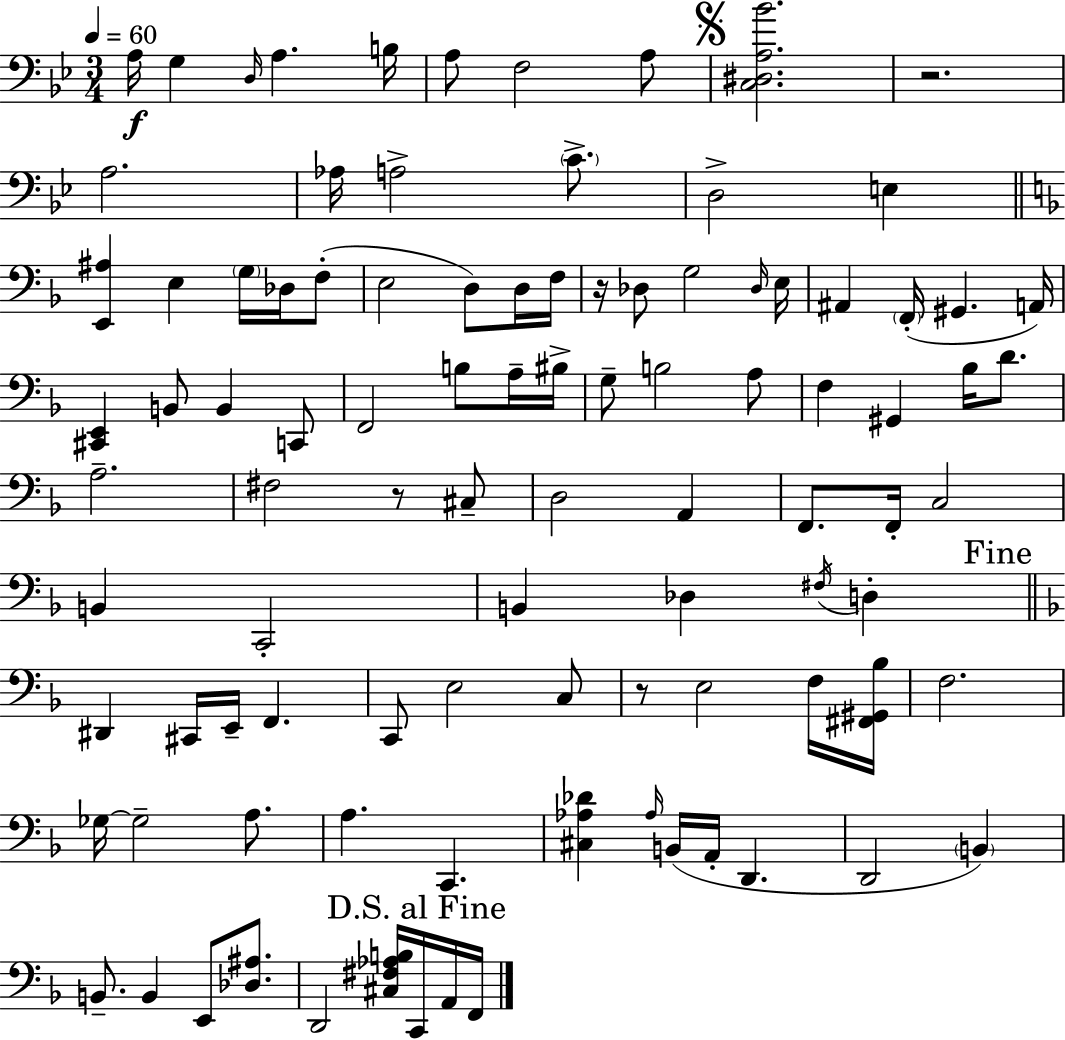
A3/s G3/q {D3/s} A3/q. B3/s A3/e F3/h A3/e [C3,D#3,A3,Bb4]/h. R/h. A3/h. Ab3/s A3/h C4/e. D3/h E3/q [E2,A#3]/q E3/q G3/s Db3/s F3/e E3/h D3/e D3/s F3/s R/s Db3/e G3/h {Db3/s} E3/s A#2/q F2/s G#2/q. A2/s [C#2,E2]/q B2/e B2/q C2/e F2/h B3/e A3/s B#3/s G3/e B3/h A3/e F3/q G#2/q Bb3/s D4/e. A3/h. F#3/h R/e C#3/e D3/h A2/q F2/e. F2/s C3/h B2/q C2/h B2/q Db3/q {F#3/s} D3/q D#2/q C#2/s E2/s F2/q. C2/e E3/h C3/e R/e E3/h F3/s [F#2,G#2,Bb3]/s F3/h. Gb3/s Gb3/h A3/e. A3/q. C2/q. [C#3,Ab3,Db4]/q {Ab3/s} B2/s A2/s D2/q. D2/h B2/q B2/e. B2/q E2/e [Db3,A#3]/e. D2/h [C#3,F#3,Ab3,B3]/s C2/s A2/s F2/s